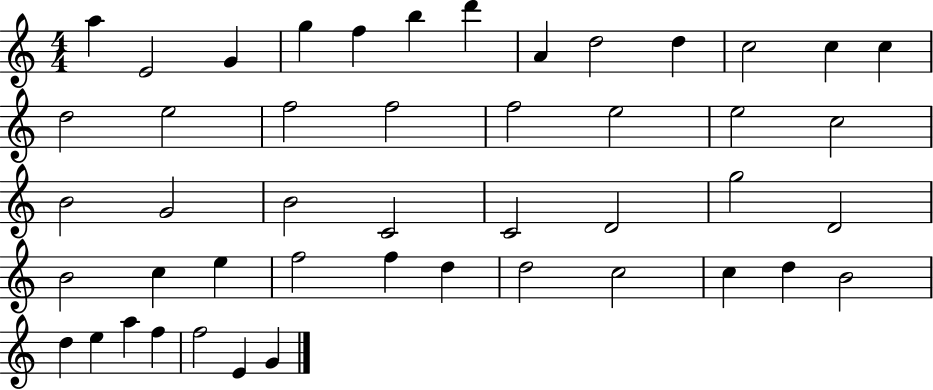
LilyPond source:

{
  \clef treble
  \numericTimeSignature
  \time 4/4
  \key c \major
  a''4 e'2 g'4 | g''4 f''4 b''4 d'''4 | a'4 d''2 d''4 | c''2 c''4 c''4 | \break d''2 e''2 | f''2 f''2 | f''2 e''2 | e''2 c''2 | \break b'2 g'2 | b'2 c'2 | c'2 d'2 | g''2 d'2 | \break b'2 c''4 e''4 | f''2 f''4 d''4 | d''2 c''2 | c''4 d''4 b'2 | \break d''4 e''4 a''4 f''4 | f''2 e'4 g'4 | \bar "|."
}